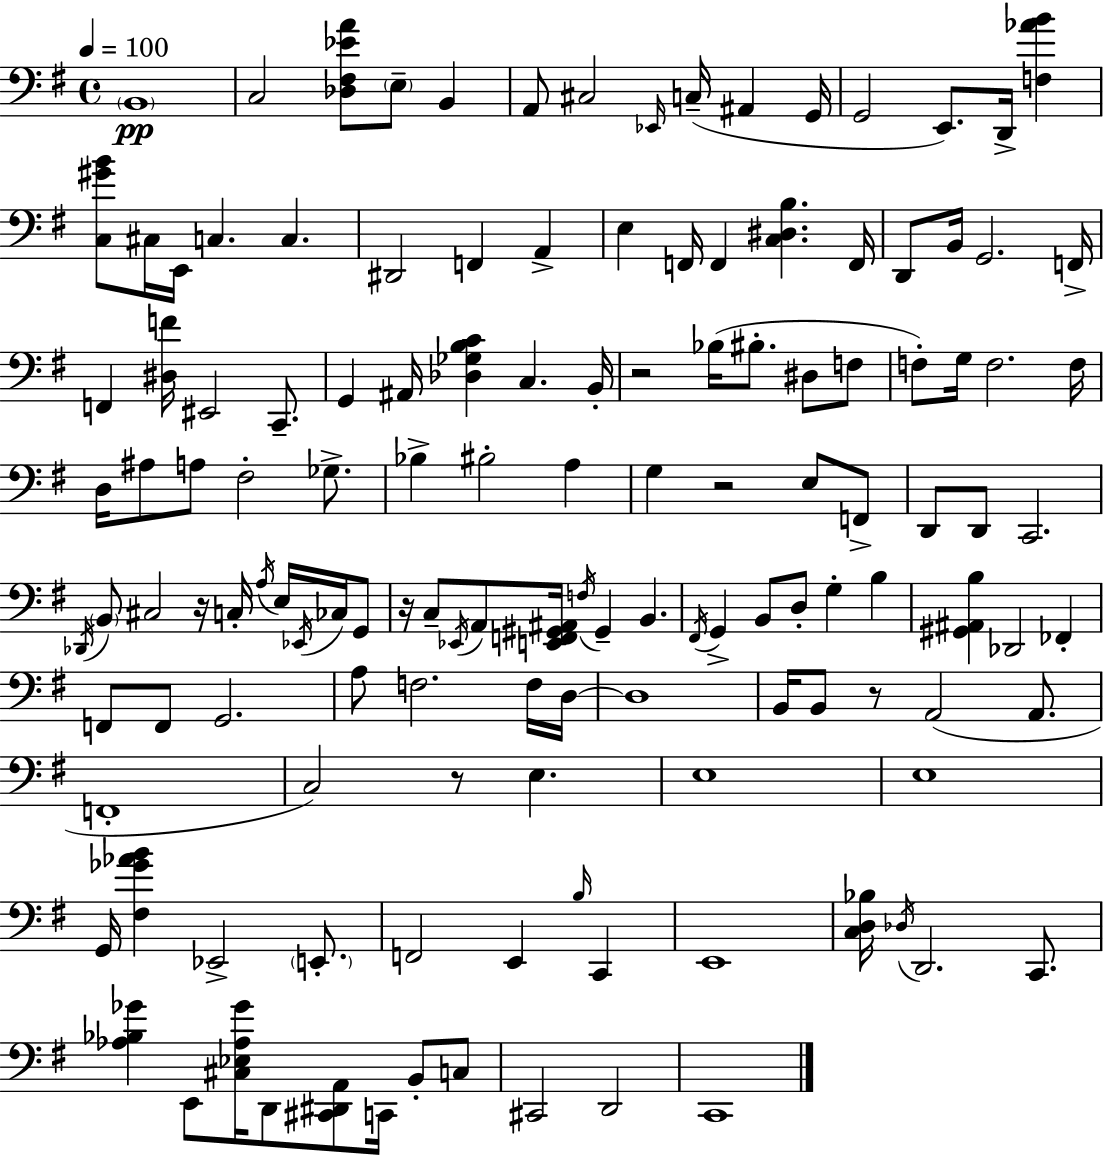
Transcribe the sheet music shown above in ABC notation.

X:1
T:
M:C
L:1/8
Q:1/4=100
K:Em clef=bass
!pp!B,,8 | C,4 [_D,F,_EA] !tenuto!=E, B,,2 | A,, ^C,4 {_E,,/2} (!tenuto!=C,/2 ^A,,2 G,,/2 | G,,4 E,,3/2) !accent!D,,/2 [=F,_AB]2 |
[C,^GB] ^C,/2 E,,/2 =C,3 =C,3 | ^D,,4 =F,,2 !accent!A,,2 | E,2 =F,,/2 =F,,2 [C,^D,B,]3 =F,,/2 | D,, B,,/2 G,,6 !accent!=F,,/2 |
=F,,2 [^D,=F]/2 ^E,,4 !tenuto!C,,3/2 | G,,2 ^A,,/2 [_D,_G,B,C]2 C,3 .B,,/2 | z4 (_B,/2 .^B,3/2 ^D, =F, | .=F,) G,/2 =F,6 =F,/2 |
D,/2 ^A, =A, .F,4 !accent!_G,3/2 | !accent!_B,2 .^B,4 A,2 | G,2 z4 E, !accent!=F,, | D,, D,, C,,6 |
{/_D,,/2} B,, ^C,4 z/2 .=C,/2 {/A,/2} E,/2 {/_E,,/2} _C,/2 G,, | z/2 !tenuto!C, {/_E,,/2} A,, [=E,,=F,,^G,,^A,,]/2 {/=F,/2} !tenuto!^G,,2 B,,3 | {/F,,/2} !accent!G,,2 B,, .D, .G,2 B,2 | [^G,,^A,,B,]2 _D,,4 ._F,,2 |
=F,, =F,, G,,6 | A, =F,6 =F,/2 D,/2- | D,8 | B,,/2 B,, z (A,,4 A,,3/2 |
.=F,,8 | C,4) z E,3 | E,8 | E,8 |
G,,/2 [F,_G_AB]2 !accent!_E,,4 .=E,,3/2 | =F,,4 E,,2 {B,/2} C,,2 | E,,8 | [C,D,_B,]/2 {/_D,/2} =D,,6 C,,3/2 |
[_A,_B,_G]2 E,, [^C,_E,_A,_G]/2 D,, [^C,,^D,,=A,,] =C,,/2 .=B,, =C, | ^C,,4 D,,4 | C,,8 |]